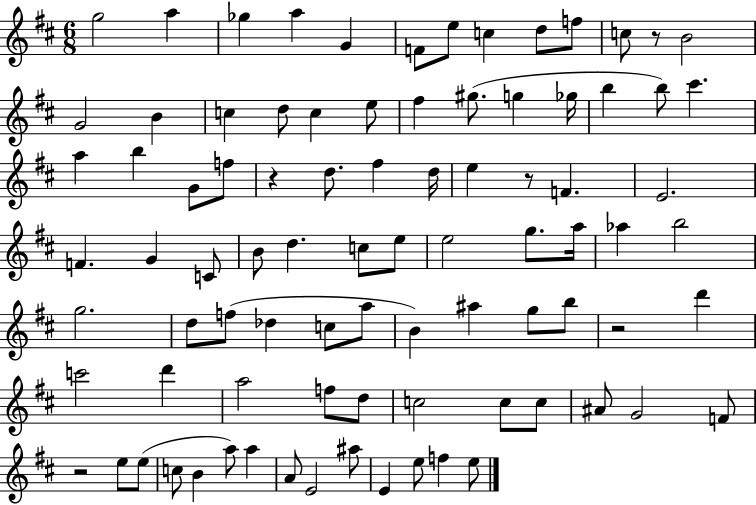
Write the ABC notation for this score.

X:1
T:
M:6/8
L:1/8
K:D
g4 a2 | _g2 a2 =G2 | =F e =c2 d =f | =c z B4 |
G4 B2 | =c2 d =c2 e | f2 (^g3/2 =g2 _g/2 | b2 b) c'3 |
a2 b2 G =f | z2 d3/2 f2 d/2 | e2 z =F3 | E6 |
=F3 G2 =C | B d3 =c e | e4 g3/2 a/2 | _a2 b4 |
g6 | d (=f _d2 =c a | B2) ^a2 g b | z4 d'2 |
=c'4 d'2 | a4 =f d | =c4 =c =c | ^A G4 =F |
z4 e (e | =c B2 a) a2 | A E4 ^a | E2 e =f2 e |]